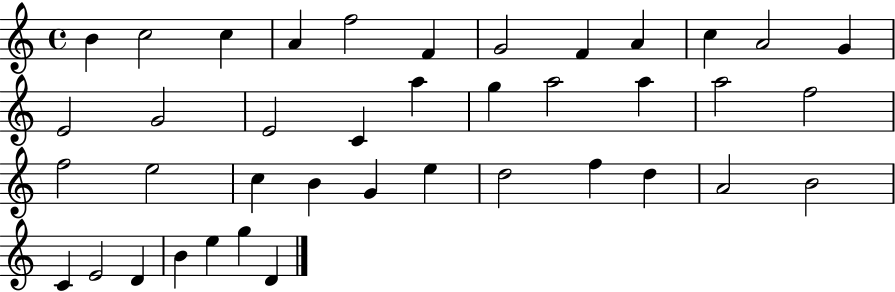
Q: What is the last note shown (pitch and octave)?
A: D4